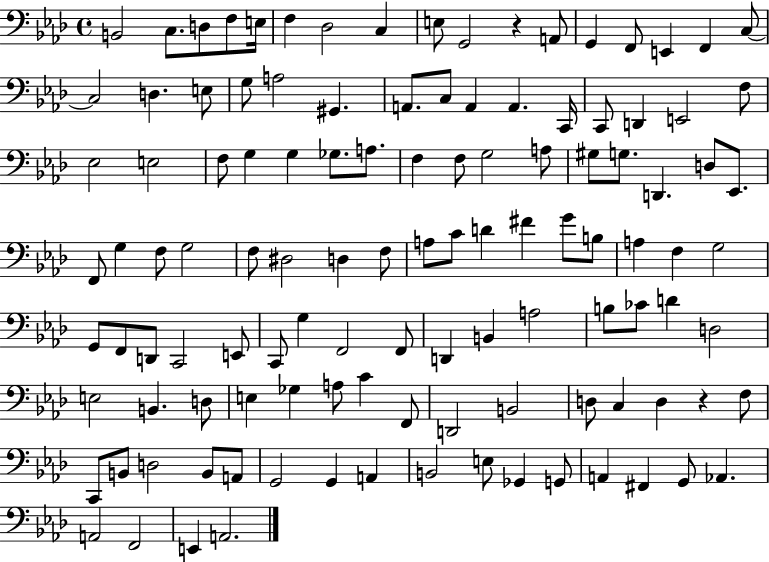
{
  \clef bass
  \time 4/4
  \defaultTimeSignature
  \key aes \major
  b,2 c8. d8 f8 e16 | f4 des2 c4 | e8 g,2 r4 a,8 | g,4 f,8 e,4 f,4 c8~ | \break c2 d4. e8 | g8 a2 gis,4. | a,8. c8 a,4 a,4. c,16 | c,8 d,4 e,2 f8 | \break ees2 e2 | f8 g4 g4 ges8. a8. | f4 f8 g2 a8 | gis8 g8. d,4. d8 ees,8. | \break f,8 g4 f8 g2 | f8 dis2 d4 f8 | a8 c'8 d'4 fis'4 g'8 b8 | a4 f4 g2 | \break g,8 f,8 d,8 c,2 e,8 | c,8 g4 f,2 f,8 | d,4 b,4 a2 | b8 ces'8 d'4 d2 | \break e2 b,4. d8 | e4 ges4 a8 c'4 f,8 | d,2 b,2 | d8 c4 d4 r4 f8 | \break c,8 b,8 d2 b,8 a,8 | g,2 g,4 a,4 | b,2 e8 ges,4 g,8 | a,4 fis,4 g,8 aes,4. | \break a,2 f,2 | e,4 a,2. | \bar "|."
}